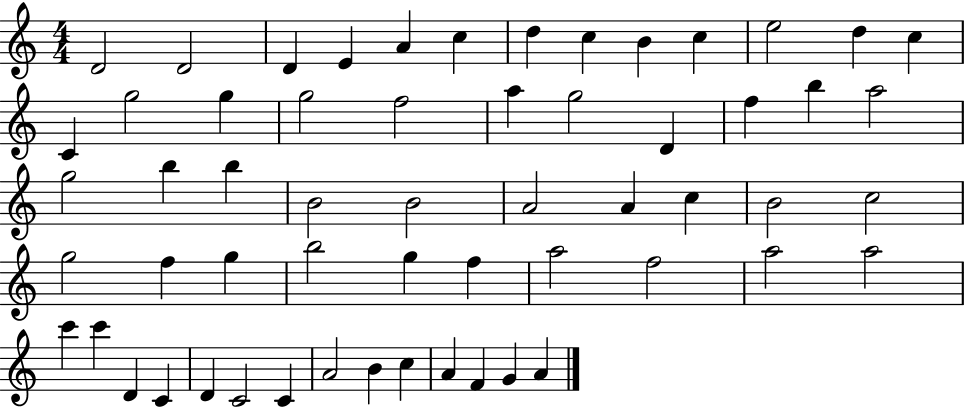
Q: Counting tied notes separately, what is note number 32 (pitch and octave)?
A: C5